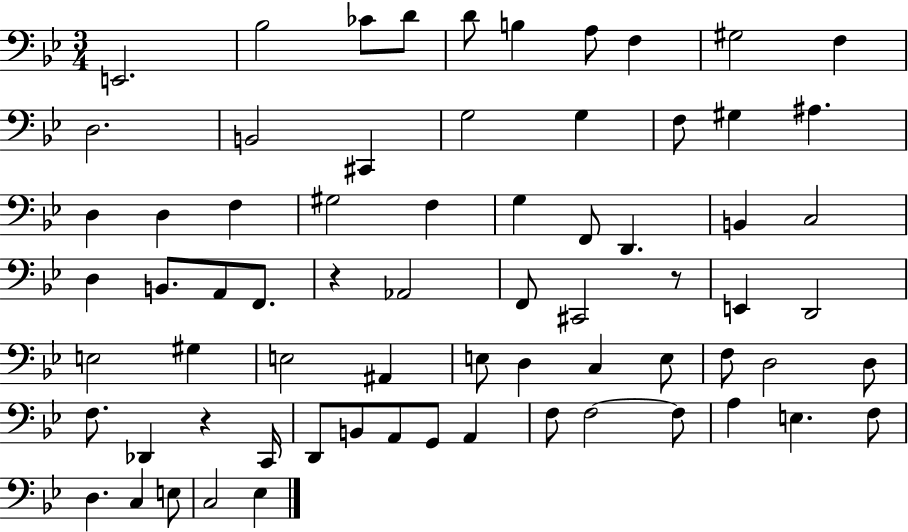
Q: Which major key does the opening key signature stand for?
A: Bb major